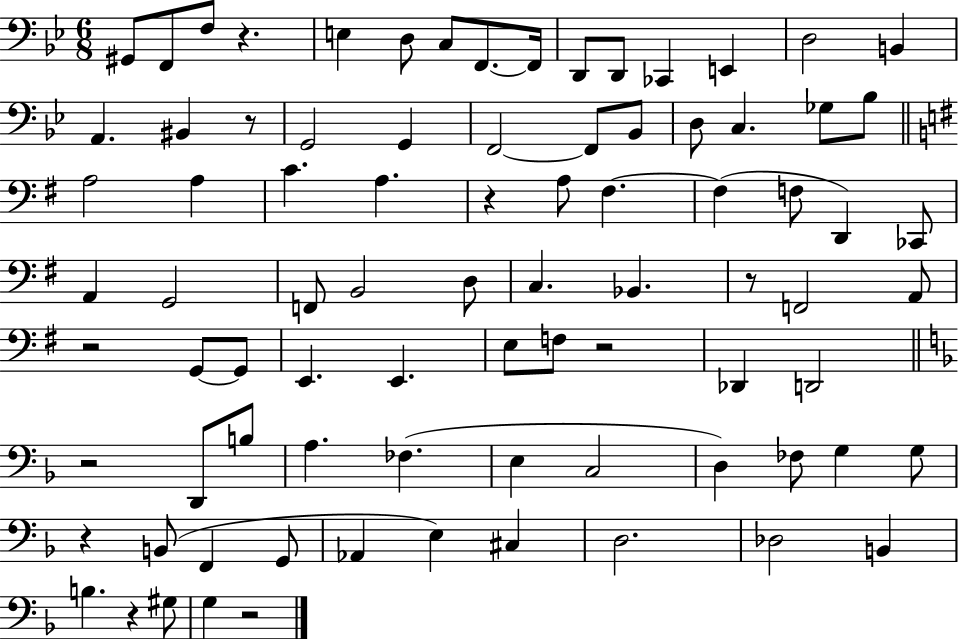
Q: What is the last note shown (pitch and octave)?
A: G3